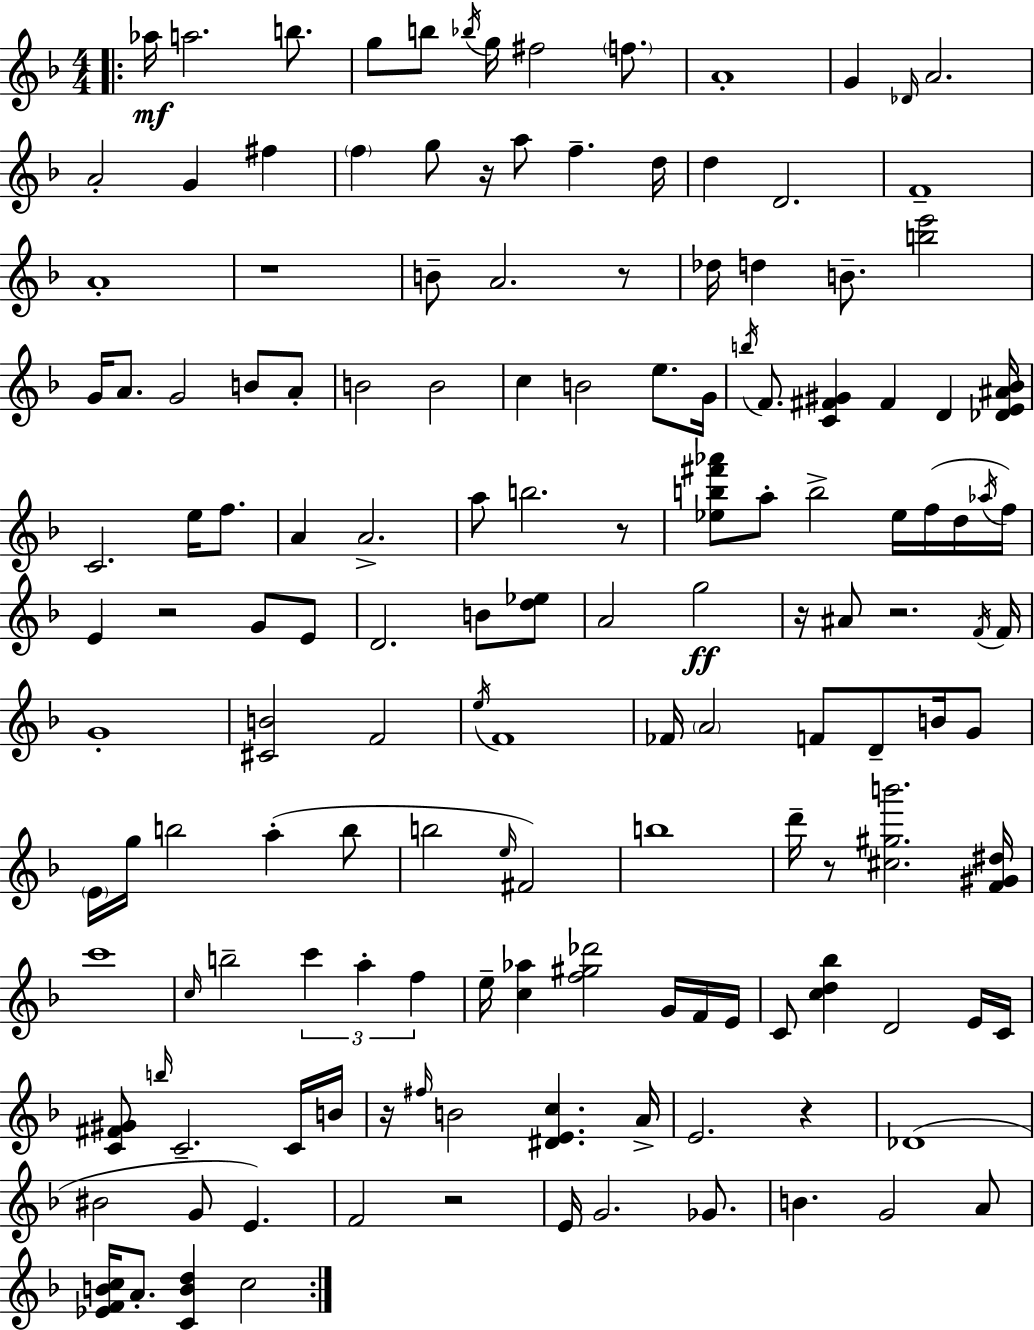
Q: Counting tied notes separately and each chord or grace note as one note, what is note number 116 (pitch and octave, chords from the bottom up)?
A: B5